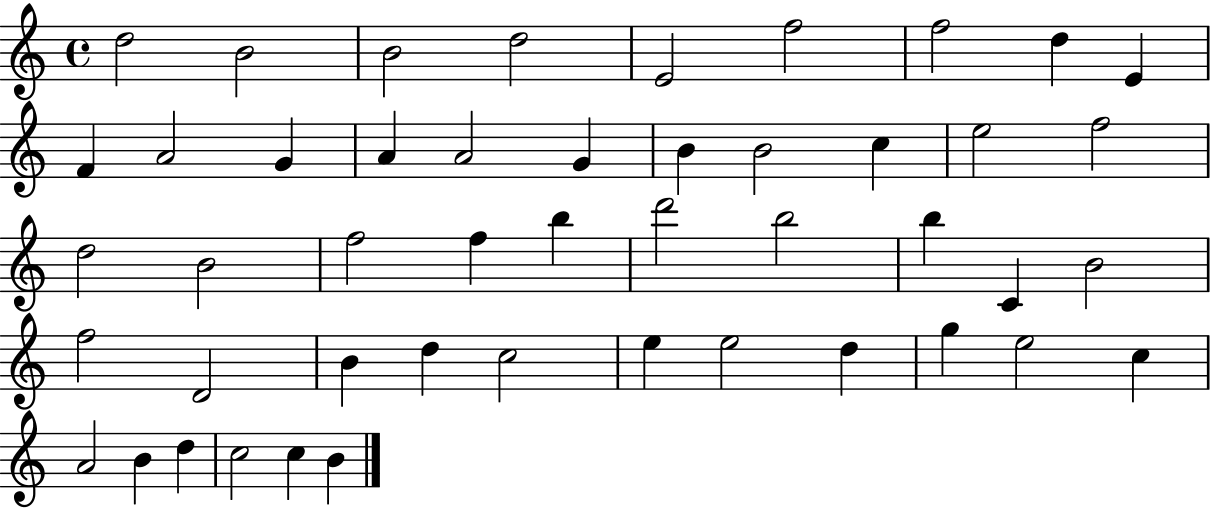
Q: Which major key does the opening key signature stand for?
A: C major